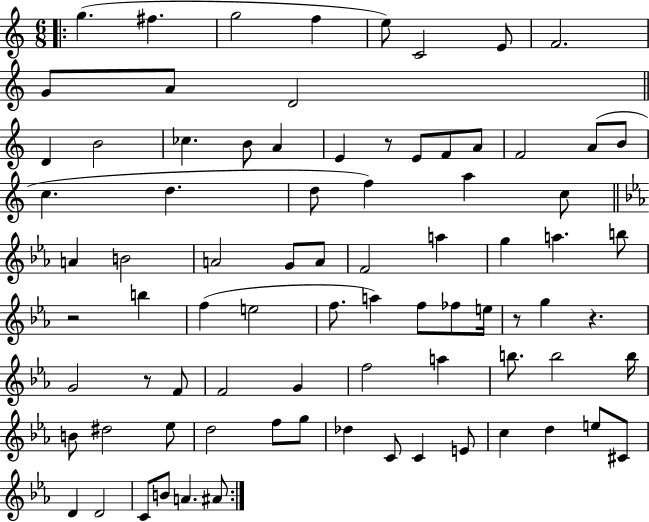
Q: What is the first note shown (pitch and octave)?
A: G5